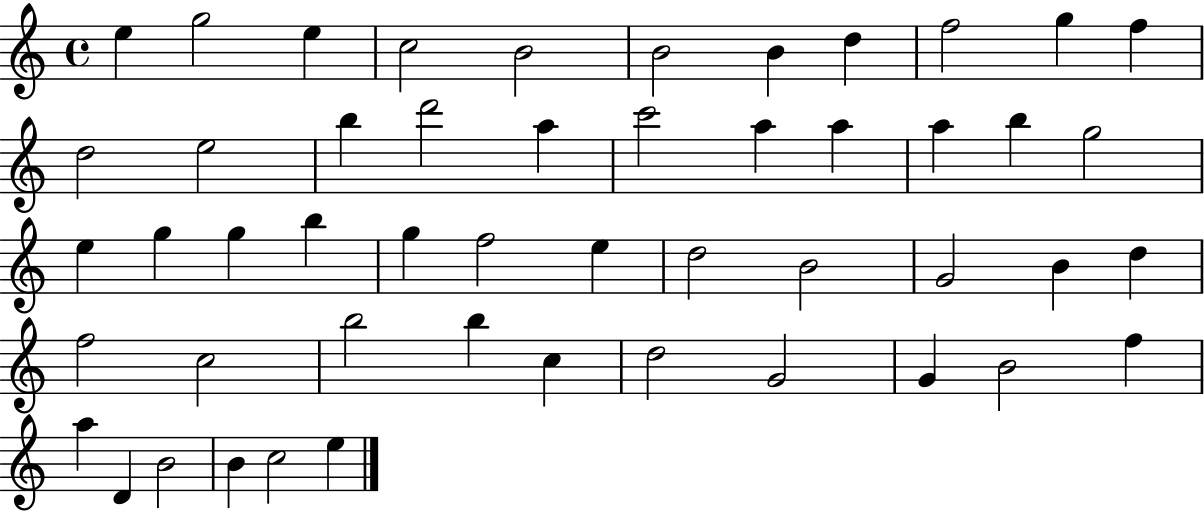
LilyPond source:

{
  \clef treble
  \time 4/4
  \defaultTimeSignature
  \key c \major
  e''4 g''2 e''4 | c''2 b'2 | b'2 b'4 d''4 | f''2 g''4 f''4 | \break d''2 e''2 | b''4 d'''2 a''4 | c'''2 a''4 a''4 | a''4 b''4 g''2 | \break e''4 g''4 g''4 b''4 | g''4 f''2 e''4 | d''2 b'2 | g'2 b'4 d''4 | \break f''2 c''2 | b''2 b''4 c''4 | d''2 g'2 | g'4 b'2 f''4 | \break a''4 d'4 b'2 | b'4 c''2 e''4 | \bar "|."
}